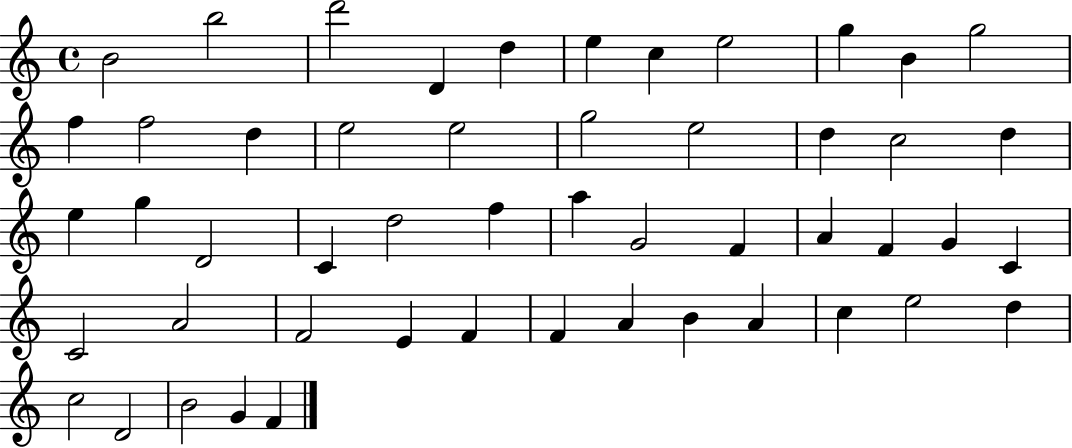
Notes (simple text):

B4/h B5/h D6/h D4/q D5/q E5/q C5/q E5/h G5/q B4/q G5/h F5/q F5/h D5/q E5/h E5/h G5/h E5/h D5/q C5/h D5/q E5/q G5/q D4/h C4/q D5/h F5/q A5/q G4/h F4/q A4/q F4/q G4/q C4/q C4/h A4/h F4/h E4/q F4/q F4/q A4/q B4/q A4/q C5/q E5/h D5/q C5/h D4/h B4/h G4/q F4/q